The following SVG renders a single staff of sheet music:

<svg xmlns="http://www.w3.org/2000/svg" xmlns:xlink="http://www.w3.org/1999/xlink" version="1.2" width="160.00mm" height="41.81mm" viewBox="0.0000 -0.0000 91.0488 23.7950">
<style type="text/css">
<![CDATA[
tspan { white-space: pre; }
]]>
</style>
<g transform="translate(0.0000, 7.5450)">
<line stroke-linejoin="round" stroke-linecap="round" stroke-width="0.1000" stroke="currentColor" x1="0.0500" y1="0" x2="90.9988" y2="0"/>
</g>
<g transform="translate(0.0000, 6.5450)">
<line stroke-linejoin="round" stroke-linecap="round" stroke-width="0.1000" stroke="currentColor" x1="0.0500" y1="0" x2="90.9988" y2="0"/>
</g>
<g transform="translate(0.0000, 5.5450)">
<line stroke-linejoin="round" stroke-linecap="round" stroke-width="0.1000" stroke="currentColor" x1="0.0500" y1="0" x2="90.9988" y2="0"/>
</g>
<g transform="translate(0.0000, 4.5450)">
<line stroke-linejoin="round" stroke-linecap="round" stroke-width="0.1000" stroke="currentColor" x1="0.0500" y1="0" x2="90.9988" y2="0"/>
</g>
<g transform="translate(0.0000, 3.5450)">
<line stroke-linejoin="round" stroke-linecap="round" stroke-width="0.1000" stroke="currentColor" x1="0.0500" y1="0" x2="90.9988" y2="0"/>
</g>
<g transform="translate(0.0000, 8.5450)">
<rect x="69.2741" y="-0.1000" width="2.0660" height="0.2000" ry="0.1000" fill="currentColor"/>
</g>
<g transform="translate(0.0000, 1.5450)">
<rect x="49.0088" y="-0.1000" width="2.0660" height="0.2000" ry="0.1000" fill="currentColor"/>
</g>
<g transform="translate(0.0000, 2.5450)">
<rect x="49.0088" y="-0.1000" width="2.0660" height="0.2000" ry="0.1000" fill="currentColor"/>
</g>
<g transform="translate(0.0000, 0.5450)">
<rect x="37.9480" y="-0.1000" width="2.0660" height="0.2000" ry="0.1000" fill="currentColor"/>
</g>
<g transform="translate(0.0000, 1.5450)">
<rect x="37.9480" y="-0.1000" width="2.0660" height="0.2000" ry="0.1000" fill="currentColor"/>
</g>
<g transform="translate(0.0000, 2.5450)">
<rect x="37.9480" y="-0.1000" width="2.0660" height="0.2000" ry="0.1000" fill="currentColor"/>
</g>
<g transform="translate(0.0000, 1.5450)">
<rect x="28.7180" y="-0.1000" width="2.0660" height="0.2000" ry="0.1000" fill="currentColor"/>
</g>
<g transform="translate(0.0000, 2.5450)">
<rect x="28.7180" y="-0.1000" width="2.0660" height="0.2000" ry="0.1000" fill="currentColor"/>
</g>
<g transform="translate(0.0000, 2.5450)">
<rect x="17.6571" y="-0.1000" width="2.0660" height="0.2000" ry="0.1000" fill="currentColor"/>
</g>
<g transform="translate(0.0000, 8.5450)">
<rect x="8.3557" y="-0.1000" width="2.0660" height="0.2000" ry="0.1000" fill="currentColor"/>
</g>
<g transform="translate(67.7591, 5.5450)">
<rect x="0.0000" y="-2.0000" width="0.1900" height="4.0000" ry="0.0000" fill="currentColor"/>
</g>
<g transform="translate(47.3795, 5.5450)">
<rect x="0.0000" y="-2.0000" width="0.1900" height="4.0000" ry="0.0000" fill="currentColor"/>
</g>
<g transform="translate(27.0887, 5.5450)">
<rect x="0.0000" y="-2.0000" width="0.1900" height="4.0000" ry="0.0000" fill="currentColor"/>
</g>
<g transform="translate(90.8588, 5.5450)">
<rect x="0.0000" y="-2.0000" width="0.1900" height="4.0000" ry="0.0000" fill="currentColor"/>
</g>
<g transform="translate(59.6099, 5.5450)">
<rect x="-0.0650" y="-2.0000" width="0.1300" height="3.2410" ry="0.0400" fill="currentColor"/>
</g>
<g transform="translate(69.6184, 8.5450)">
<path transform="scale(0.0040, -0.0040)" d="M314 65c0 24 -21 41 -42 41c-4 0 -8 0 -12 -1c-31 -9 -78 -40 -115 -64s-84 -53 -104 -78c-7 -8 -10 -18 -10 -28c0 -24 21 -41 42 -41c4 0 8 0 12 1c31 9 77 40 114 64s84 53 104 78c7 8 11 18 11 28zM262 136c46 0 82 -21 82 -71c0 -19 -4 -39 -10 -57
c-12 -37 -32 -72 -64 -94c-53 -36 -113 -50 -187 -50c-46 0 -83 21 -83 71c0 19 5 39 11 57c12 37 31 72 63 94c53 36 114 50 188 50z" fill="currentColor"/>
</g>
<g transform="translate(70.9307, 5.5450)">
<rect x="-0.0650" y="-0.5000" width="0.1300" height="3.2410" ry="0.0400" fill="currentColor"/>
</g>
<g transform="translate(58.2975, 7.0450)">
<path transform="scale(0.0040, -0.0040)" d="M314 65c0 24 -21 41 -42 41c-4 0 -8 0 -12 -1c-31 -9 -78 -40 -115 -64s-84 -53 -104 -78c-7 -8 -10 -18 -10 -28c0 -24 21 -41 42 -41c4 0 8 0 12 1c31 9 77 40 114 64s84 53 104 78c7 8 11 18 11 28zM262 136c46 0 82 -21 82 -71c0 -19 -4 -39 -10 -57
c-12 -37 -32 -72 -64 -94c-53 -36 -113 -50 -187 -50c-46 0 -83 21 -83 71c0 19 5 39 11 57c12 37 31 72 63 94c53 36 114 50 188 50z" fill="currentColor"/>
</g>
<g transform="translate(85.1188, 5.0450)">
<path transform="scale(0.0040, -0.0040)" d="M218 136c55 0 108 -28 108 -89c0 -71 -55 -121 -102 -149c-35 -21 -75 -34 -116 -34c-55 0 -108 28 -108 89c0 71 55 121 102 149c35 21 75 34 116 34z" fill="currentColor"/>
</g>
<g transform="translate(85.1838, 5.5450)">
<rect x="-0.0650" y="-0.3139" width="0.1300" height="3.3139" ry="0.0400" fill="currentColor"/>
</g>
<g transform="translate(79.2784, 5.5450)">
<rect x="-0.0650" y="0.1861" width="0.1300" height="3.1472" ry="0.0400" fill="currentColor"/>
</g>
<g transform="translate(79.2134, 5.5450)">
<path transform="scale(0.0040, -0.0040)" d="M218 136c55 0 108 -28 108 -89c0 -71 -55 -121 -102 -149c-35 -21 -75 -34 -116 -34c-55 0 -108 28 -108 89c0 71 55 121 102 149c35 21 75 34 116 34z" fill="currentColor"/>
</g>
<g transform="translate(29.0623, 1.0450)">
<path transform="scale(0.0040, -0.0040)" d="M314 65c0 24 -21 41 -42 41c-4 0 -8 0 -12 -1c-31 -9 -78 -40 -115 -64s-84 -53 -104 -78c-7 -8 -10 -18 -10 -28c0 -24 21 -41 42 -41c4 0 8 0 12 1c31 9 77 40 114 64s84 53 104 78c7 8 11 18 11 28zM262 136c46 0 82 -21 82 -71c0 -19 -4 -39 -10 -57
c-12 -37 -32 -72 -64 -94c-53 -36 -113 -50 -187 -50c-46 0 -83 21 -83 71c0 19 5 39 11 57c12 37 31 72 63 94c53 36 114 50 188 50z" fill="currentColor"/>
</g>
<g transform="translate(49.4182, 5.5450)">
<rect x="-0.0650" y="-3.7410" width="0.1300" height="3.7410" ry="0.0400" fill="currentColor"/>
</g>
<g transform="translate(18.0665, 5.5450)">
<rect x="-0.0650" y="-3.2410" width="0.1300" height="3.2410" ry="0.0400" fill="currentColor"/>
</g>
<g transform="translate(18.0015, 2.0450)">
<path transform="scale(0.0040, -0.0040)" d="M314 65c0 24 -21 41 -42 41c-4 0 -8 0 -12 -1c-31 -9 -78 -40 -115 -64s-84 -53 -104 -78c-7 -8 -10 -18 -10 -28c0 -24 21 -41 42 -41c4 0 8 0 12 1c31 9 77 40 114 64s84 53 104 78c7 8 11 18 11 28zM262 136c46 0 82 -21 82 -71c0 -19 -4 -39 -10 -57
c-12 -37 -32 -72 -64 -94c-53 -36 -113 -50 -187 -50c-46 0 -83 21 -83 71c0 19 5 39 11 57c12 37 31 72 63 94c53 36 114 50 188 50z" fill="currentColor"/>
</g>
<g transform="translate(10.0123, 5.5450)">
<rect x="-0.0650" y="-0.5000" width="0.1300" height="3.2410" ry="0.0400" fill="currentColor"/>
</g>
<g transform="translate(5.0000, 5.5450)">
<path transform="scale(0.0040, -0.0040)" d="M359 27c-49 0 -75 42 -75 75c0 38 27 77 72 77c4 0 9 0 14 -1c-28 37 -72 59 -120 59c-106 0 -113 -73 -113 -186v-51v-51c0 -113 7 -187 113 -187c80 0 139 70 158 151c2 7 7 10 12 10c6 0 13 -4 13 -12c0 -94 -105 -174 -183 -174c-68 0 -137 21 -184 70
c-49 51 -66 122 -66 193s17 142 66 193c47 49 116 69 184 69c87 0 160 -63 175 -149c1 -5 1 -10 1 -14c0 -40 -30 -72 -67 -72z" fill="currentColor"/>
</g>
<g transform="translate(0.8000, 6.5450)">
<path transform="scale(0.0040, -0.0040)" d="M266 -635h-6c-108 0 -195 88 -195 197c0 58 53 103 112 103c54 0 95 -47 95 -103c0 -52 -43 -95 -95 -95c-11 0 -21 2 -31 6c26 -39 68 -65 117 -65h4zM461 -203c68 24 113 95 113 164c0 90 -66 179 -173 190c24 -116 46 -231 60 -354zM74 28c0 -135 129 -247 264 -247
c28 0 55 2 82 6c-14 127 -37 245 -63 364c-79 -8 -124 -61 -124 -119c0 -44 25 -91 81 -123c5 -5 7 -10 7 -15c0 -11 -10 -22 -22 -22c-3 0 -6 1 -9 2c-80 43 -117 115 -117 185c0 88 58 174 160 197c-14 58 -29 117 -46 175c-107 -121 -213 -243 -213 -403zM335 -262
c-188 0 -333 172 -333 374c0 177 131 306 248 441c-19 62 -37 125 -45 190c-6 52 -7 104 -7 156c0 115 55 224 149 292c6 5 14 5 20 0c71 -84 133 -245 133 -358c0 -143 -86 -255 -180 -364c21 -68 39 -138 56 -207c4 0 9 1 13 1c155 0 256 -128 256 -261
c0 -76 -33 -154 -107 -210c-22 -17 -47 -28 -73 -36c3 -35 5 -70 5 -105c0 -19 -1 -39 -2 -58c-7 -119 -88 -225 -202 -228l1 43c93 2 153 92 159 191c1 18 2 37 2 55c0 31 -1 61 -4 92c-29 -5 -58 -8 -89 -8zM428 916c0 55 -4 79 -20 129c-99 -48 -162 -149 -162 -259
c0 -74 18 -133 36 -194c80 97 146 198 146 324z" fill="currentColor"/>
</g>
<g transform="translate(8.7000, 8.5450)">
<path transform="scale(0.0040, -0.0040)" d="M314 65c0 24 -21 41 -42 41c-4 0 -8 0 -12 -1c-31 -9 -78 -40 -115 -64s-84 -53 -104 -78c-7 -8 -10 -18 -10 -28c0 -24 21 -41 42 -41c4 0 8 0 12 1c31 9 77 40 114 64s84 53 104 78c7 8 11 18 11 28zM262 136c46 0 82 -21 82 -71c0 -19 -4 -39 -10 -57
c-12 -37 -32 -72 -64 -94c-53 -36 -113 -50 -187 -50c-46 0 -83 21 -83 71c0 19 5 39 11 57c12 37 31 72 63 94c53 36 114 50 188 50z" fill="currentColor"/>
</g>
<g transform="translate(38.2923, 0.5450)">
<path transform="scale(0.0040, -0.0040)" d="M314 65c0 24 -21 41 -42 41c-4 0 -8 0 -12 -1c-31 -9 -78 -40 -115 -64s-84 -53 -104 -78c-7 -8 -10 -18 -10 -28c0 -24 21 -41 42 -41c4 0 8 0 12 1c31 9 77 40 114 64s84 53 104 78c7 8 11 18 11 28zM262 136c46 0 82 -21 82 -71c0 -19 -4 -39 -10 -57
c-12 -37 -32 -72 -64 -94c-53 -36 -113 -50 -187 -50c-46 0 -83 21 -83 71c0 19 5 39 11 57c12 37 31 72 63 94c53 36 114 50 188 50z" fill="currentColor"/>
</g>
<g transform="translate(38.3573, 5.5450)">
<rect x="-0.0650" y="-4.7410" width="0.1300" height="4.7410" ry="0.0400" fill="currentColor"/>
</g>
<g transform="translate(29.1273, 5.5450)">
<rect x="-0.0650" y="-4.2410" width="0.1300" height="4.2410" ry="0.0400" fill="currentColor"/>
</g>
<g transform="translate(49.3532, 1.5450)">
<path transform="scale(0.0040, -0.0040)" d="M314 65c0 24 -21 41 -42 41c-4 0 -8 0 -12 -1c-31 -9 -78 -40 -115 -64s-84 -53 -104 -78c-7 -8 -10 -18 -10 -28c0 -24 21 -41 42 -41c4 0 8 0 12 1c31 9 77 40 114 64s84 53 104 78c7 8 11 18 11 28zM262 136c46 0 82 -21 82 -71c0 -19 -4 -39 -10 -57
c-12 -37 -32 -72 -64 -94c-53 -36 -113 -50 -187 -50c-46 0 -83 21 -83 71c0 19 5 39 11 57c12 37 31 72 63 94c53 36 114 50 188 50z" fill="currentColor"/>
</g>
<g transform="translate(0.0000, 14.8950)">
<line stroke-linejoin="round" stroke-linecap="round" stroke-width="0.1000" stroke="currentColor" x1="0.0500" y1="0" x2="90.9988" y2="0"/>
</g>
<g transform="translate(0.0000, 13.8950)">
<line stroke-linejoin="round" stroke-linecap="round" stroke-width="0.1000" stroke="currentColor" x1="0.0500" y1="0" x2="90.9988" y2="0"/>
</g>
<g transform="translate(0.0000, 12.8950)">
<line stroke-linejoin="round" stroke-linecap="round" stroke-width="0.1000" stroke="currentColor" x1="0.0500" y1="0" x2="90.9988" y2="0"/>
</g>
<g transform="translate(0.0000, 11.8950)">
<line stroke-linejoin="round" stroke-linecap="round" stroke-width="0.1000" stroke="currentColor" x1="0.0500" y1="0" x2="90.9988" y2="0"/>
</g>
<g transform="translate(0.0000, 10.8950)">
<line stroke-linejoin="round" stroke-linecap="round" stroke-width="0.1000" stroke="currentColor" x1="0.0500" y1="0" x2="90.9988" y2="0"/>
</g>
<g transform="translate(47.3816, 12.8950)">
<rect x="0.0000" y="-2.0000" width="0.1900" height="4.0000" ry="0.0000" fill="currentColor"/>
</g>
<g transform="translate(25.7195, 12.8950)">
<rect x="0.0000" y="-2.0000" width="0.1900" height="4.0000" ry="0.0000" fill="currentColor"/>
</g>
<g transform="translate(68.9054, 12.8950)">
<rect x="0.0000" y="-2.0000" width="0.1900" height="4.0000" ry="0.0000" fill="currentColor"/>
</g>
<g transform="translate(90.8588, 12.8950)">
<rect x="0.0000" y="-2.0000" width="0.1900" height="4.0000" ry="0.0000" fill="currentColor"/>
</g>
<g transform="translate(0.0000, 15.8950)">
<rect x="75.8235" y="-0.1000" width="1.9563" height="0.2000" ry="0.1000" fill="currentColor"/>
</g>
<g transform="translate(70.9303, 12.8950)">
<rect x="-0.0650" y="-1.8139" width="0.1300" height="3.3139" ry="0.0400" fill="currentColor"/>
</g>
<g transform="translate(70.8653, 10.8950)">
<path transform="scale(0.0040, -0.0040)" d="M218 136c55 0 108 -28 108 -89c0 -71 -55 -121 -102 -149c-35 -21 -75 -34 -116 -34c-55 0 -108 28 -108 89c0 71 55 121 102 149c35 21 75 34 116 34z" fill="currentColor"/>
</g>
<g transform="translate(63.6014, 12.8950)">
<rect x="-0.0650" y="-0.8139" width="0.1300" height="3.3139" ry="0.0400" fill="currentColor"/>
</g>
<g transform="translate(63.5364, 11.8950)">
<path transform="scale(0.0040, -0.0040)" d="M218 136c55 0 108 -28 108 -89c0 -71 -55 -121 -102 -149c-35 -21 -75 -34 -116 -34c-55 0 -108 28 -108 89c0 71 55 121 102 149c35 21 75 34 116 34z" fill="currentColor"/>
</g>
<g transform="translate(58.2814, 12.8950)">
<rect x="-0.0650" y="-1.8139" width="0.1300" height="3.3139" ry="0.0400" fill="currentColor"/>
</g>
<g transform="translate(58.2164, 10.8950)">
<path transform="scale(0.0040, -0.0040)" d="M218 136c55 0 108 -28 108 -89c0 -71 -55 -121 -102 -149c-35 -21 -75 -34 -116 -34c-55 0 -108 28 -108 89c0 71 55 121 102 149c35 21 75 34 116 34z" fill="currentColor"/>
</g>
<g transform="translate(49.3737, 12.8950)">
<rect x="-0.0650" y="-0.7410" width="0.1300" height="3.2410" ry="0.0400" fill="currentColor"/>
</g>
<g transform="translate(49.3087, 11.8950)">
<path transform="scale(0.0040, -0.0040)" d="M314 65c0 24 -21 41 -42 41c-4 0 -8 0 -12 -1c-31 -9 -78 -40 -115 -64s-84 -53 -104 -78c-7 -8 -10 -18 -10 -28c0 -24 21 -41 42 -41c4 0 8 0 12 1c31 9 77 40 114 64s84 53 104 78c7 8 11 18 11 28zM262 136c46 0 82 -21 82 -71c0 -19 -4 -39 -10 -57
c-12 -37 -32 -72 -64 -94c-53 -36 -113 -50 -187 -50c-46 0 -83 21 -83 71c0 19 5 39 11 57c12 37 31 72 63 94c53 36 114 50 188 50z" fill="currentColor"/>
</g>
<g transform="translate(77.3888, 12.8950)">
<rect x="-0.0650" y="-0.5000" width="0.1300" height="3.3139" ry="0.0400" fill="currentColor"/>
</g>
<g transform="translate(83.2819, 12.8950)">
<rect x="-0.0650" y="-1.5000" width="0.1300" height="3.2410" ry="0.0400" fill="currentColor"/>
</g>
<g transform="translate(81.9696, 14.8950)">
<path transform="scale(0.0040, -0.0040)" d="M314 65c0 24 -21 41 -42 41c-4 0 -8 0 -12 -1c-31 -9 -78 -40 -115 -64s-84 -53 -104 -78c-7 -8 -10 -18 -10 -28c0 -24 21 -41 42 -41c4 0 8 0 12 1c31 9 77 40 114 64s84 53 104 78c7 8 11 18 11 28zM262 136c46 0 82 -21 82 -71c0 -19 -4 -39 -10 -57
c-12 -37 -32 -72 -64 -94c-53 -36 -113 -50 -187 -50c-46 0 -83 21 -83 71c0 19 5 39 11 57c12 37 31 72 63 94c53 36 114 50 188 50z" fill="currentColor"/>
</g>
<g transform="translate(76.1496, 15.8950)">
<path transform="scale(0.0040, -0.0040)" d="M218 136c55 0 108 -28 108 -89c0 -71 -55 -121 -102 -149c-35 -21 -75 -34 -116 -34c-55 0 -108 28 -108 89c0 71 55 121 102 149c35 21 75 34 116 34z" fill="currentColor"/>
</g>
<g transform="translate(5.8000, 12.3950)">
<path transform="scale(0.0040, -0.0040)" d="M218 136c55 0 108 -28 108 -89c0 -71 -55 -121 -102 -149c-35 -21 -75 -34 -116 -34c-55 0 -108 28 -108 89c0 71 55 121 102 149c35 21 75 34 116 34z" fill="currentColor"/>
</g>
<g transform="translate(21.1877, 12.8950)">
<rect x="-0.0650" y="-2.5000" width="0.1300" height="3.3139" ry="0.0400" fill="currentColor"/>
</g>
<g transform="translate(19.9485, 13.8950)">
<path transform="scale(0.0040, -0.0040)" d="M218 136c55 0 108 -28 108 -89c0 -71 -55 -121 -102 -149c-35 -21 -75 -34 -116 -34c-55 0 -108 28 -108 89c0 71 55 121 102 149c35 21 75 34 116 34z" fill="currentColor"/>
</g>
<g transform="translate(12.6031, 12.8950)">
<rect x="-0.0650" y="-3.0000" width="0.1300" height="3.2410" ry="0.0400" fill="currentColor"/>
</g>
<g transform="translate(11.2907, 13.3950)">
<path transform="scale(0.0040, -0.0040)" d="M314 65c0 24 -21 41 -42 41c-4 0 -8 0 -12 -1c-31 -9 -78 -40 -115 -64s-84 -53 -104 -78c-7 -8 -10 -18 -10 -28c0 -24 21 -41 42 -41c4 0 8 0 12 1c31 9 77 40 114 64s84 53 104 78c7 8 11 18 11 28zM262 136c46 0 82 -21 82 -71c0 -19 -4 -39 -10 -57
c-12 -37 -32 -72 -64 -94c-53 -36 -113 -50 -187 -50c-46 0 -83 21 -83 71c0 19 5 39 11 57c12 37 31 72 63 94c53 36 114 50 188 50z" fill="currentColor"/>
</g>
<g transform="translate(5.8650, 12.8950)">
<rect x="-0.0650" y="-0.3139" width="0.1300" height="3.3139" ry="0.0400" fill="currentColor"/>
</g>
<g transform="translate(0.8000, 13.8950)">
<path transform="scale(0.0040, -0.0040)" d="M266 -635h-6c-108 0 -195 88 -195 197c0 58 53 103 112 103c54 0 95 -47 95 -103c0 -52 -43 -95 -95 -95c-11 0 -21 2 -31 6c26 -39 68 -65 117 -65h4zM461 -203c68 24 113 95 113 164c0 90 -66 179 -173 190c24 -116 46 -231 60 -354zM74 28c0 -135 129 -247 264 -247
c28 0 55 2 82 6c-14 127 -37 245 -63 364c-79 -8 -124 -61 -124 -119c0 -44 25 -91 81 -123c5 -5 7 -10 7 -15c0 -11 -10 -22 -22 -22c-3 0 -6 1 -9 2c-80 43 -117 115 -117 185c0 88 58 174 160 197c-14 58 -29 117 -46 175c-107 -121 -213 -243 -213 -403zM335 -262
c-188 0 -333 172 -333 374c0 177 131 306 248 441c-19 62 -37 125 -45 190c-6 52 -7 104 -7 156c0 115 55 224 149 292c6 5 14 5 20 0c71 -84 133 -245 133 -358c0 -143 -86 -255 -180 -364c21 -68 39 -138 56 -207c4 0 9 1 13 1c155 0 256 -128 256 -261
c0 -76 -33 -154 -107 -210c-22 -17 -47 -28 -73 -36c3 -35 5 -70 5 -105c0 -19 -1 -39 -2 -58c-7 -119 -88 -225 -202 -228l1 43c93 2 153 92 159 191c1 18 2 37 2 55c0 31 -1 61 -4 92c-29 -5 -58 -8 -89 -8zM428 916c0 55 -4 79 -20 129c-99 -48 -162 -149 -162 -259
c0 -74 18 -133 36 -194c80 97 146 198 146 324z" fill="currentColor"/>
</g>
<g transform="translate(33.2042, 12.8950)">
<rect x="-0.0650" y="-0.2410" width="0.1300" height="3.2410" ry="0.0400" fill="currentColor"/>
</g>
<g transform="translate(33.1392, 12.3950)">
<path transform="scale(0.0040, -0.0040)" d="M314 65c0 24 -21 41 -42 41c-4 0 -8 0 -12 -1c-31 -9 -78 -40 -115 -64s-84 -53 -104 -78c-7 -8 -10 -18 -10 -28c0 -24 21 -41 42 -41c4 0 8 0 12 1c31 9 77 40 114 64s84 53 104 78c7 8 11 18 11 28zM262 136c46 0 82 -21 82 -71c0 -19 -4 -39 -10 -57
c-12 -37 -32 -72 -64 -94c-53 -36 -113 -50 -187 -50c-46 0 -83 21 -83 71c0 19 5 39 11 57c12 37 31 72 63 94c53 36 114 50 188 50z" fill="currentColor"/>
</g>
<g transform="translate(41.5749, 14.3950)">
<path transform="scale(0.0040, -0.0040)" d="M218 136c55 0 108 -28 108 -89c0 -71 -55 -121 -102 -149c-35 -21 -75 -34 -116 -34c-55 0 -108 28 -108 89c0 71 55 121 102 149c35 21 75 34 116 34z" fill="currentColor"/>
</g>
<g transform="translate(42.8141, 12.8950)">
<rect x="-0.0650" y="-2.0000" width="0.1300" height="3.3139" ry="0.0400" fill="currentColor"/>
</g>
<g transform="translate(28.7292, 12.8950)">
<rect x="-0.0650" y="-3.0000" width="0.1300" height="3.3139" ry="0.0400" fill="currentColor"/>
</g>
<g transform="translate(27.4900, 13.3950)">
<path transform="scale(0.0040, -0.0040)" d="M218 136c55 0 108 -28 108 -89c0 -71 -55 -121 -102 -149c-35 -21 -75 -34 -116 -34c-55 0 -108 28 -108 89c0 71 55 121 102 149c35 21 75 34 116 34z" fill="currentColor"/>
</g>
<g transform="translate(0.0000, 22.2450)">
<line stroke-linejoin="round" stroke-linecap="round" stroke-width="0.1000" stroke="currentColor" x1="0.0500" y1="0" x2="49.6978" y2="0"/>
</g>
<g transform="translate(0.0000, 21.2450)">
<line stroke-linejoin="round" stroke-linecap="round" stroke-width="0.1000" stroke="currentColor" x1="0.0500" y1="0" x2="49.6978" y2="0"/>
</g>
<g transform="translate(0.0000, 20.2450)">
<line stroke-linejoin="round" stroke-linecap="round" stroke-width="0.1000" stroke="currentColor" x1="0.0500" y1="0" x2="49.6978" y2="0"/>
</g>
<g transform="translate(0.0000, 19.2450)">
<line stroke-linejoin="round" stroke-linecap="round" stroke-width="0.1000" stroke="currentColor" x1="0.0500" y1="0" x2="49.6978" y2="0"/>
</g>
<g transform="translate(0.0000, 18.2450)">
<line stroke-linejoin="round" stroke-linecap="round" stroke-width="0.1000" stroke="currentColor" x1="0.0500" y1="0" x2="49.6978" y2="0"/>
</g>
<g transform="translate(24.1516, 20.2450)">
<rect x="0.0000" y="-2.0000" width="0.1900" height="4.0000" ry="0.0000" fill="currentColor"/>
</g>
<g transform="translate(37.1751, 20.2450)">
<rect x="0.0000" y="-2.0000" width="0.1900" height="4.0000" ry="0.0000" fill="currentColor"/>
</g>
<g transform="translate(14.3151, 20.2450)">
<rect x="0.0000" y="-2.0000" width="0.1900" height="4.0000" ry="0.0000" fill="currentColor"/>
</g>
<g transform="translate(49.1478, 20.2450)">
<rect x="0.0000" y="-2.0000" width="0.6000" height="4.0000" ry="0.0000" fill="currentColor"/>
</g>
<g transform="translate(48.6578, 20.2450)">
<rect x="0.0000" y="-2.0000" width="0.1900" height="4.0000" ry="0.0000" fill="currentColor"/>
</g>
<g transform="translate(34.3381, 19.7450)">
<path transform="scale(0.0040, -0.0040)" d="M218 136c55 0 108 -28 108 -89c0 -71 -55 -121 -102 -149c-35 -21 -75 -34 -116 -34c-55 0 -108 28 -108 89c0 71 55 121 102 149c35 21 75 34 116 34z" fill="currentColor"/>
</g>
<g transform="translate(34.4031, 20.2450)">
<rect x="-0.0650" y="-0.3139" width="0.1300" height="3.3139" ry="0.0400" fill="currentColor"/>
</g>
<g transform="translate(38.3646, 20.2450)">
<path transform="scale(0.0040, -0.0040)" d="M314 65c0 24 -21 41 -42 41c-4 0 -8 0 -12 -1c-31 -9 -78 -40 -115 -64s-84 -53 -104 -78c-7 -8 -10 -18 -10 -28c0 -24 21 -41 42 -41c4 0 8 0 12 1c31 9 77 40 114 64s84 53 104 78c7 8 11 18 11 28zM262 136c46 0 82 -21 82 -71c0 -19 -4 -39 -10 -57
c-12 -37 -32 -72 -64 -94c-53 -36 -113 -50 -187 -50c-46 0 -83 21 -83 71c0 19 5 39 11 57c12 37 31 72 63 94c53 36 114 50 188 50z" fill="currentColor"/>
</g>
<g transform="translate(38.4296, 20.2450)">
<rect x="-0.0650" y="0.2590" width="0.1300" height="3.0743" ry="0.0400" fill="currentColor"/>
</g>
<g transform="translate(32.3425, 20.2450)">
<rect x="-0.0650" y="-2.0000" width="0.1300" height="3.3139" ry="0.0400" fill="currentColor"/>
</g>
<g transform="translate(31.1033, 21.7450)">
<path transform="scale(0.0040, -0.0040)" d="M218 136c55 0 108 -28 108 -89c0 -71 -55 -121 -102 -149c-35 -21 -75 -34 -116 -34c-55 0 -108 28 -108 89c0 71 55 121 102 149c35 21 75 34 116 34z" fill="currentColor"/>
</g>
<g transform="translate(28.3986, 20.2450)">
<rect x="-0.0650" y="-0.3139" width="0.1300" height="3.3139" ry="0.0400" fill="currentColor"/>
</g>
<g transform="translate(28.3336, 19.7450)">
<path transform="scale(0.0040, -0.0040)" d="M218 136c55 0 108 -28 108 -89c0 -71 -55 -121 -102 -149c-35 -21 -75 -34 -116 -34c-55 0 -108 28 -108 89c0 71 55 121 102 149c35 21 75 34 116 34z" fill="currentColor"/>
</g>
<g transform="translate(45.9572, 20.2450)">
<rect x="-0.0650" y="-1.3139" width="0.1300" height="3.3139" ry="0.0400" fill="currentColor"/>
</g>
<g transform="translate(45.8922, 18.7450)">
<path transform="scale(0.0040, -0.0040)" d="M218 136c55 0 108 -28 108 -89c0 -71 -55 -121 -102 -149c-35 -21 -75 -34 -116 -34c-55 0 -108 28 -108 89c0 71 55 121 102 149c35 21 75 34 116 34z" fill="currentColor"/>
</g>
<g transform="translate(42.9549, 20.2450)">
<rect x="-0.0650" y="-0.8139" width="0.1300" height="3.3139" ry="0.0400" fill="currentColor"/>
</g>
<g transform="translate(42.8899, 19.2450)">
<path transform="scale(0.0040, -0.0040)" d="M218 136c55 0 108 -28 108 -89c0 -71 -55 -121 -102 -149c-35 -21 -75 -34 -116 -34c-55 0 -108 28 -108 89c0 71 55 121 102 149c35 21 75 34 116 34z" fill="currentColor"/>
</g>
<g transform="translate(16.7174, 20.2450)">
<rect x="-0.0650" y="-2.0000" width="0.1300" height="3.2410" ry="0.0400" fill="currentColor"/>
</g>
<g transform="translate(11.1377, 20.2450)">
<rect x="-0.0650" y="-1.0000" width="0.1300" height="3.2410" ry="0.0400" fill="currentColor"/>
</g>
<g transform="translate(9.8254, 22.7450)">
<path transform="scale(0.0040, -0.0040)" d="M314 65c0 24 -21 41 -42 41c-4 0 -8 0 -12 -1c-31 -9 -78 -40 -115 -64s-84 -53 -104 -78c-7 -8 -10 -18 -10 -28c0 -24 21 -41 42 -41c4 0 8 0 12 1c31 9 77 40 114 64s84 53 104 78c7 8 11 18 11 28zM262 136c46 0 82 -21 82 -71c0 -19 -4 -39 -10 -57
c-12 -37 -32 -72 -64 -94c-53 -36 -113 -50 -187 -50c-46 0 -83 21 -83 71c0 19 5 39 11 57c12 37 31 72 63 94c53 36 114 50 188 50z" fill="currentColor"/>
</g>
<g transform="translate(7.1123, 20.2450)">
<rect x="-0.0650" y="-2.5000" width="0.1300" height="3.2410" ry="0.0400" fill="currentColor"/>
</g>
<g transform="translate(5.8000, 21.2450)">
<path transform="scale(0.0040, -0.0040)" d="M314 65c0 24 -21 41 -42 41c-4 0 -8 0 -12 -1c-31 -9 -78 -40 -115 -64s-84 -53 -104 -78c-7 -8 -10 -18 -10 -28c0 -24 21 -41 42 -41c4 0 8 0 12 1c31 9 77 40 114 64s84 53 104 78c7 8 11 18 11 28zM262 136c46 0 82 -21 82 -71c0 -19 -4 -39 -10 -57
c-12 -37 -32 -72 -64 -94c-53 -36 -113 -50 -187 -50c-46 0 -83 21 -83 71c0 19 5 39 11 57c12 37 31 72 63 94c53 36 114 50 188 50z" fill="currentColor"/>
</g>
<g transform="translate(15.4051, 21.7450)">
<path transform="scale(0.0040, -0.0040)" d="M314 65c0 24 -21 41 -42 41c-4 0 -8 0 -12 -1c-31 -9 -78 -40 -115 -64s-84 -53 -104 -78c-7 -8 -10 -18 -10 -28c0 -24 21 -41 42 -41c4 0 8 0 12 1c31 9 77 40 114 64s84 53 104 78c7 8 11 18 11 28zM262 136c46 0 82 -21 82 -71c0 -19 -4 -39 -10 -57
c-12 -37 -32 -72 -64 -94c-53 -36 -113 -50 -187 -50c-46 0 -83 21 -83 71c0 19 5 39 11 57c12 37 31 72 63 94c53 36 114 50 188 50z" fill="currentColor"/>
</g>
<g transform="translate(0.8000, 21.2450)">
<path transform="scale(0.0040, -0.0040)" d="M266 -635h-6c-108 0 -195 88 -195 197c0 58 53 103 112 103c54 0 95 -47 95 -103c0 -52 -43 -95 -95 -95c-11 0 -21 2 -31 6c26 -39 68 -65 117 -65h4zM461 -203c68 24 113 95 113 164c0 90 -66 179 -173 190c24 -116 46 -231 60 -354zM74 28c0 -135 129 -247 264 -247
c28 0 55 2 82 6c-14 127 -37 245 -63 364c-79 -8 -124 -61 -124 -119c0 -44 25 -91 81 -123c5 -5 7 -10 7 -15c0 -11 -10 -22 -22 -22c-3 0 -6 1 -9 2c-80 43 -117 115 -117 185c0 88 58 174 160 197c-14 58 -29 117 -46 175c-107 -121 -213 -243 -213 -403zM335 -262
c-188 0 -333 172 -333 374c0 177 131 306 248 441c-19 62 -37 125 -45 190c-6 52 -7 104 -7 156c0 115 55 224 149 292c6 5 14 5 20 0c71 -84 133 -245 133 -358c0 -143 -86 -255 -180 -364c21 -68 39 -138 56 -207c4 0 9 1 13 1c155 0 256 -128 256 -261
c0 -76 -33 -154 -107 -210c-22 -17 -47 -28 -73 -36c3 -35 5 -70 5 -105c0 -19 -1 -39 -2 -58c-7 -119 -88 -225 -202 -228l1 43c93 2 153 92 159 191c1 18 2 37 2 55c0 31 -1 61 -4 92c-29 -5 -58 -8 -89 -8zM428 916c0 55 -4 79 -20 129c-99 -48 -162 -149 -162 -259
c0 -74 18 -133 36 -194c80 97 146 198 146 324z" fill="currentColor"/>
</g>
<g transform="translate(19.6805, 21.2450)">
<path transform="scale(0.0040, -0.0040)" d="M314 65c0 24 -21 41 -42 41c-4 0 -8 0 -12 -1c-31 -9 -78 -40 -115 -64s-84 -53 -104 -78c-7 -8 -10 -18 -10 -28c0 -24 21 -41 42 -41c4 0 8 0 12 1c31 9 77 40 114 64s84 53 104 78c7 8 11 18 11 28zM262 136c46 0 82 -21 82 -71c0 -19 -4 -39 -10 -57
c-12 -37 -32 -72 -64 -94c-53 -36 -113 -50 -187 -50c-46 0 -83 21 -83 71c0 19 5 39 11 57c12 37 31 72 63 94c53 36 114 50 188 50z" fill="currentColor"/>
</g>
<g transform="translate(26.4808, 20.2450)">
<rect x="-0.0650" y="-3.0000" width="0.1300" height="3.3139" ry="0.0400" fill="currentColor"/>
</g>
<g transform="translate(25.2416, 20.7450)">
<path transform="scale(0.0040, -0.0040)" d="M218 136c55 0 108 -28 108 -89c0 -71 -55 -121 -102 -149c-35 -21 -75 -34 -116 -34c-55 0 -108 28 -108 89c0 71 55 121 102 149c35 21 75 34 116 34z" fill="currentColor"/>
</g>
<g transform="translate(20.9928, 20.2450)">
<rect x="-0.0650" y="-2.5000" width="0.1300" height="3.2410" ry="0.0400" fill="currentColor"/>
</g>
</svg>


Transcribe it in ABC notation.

X:1
T:
M:C
L:1/8
K:C
C4 b4 | d'4 e'4 | c'4 F4 | C4 B2 c2 |
c2 A4 G2 | A2 c4 F2 | d4 f2 d2 | f2 C2 E4 |
G4 D4 | F4 G4 | A2 c2 F2 c2 | B4 d2 e2 |]